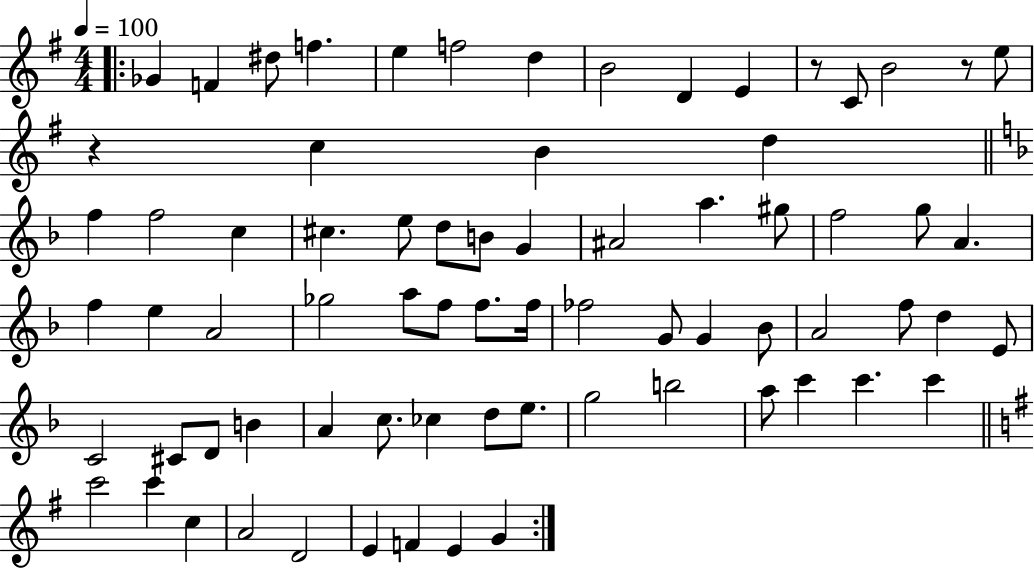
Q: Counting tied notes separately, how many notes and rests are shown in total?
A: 73